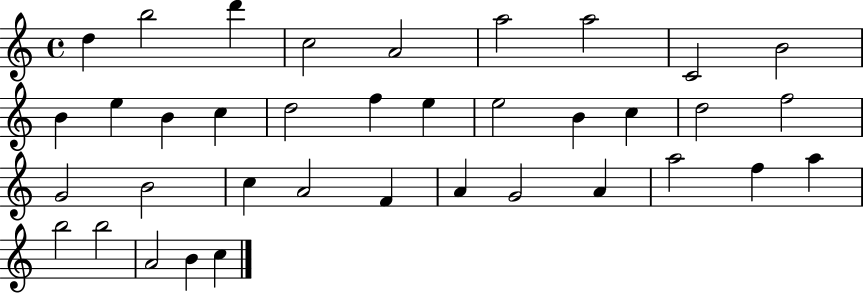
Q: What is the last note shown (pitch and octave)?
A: C5